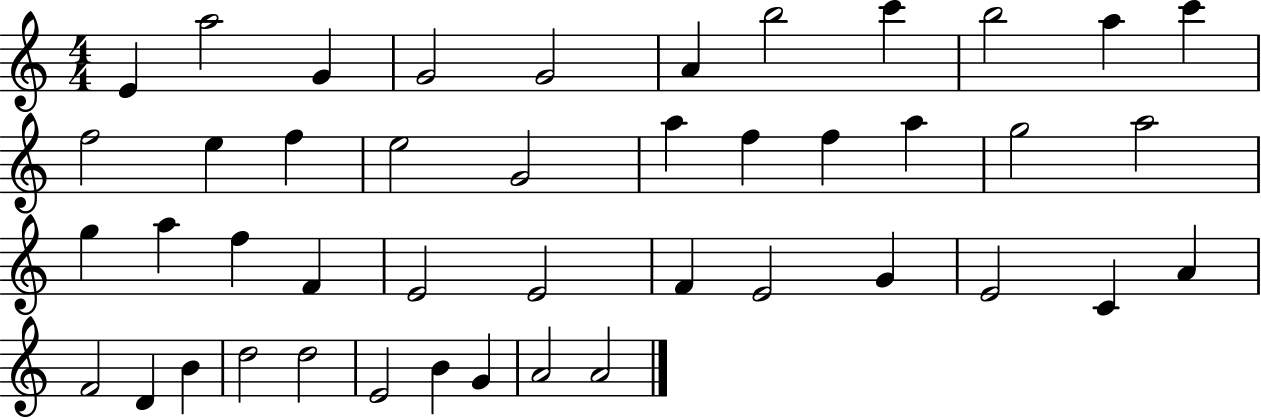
X:1
T:
M:4/4
L:1/8
K:C
E2 a4 G2 | G4 G4 | A2 b4 c'2 | b4 a2 c'2 |
f4 e2 f2 | e4 G4 | a2 f2 f2 a2 | g4 a4 |
g2 a2 f2 F2 | E4 E4 | F2 E4 G2 | E4 C2 A2 |
F4 D2 B2 | d4 d4 | E4 B2 G2 | A4 A4 |]